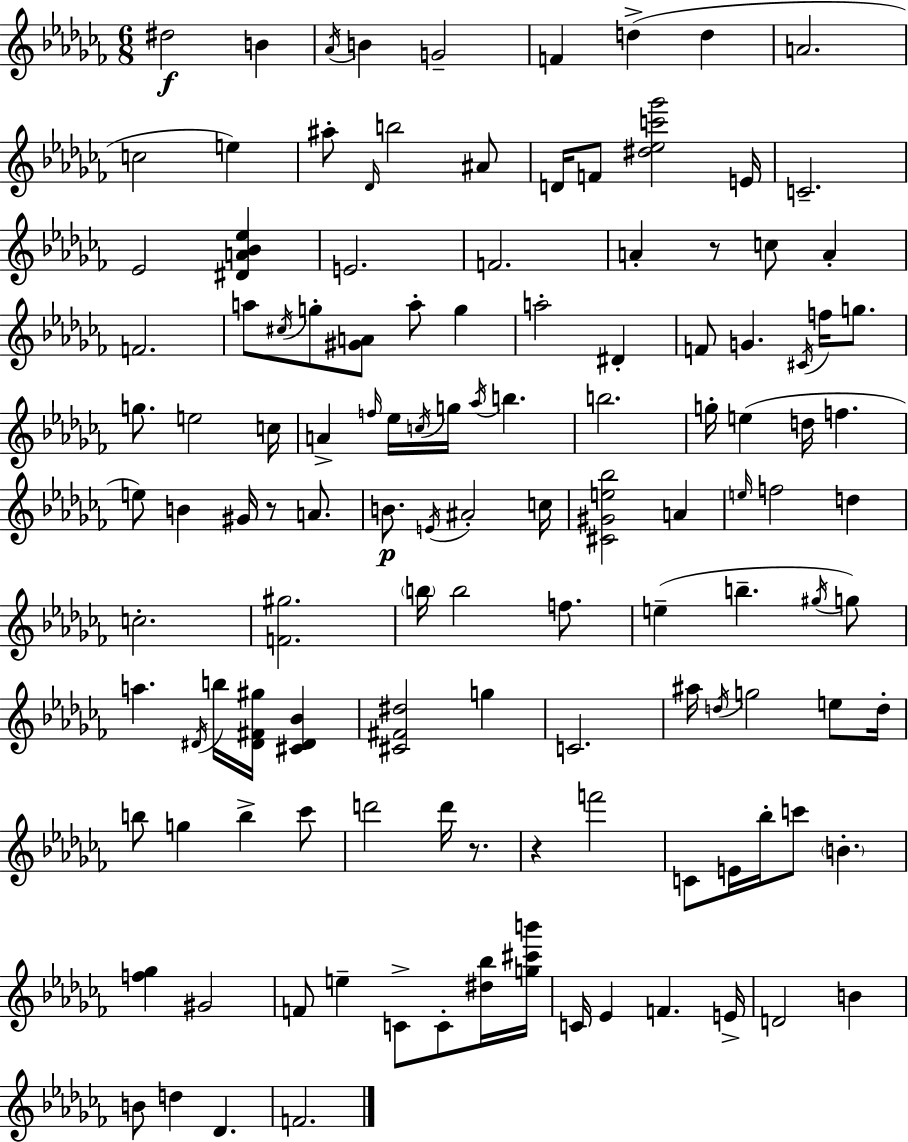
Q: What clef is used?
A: treble